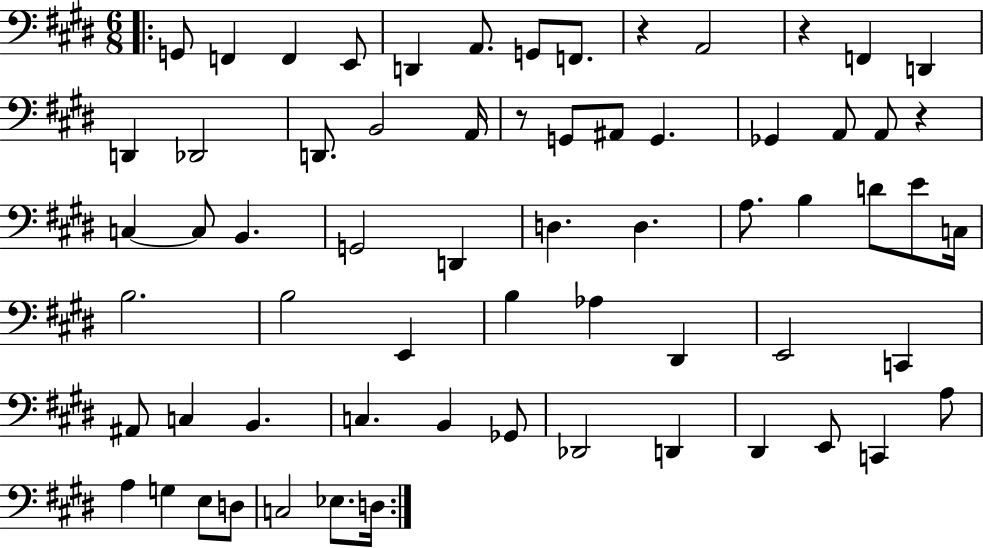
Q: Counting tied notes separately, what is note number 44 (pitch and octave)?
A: C3